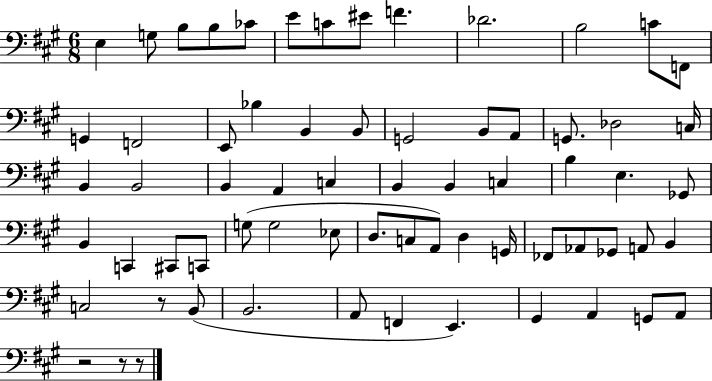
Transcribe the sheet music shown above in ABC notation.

X:1
T:
M:6/8
L:1/8
K:A clef=bass
E,2 =G, B, B, _C | E =C ^E =F3 | _D6 | B,4 =C =F,, |
=G,,2 =F,,4 | E,, _B,2 =B,,2 =B,, | =G,,4 B,, A,, | =G,,3/2 _D,4 =C,/2 |
B,,2 B,,4 | B,,2 A,,2 =C,2 | B,,2 B,,2 =C,2 | B,2 E,3 _G,, |
B,,2 =C,,2 ^C,, =C,, | (=G, =G,4 _E, | D,3/2 =C, A,,) D,2 =G,,/2 | _F,, _A,, _G,, =A,, B,,2 |
=C,4 z (B,, | B,,6 | A,, =F,,2 E,,3) | G,,2 A,,2 =G,, A,, |
z4 z z |]